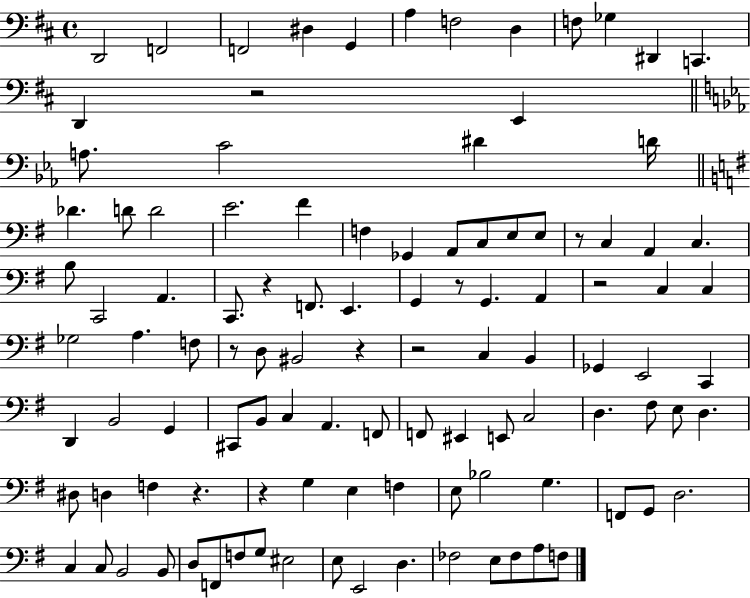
{
  \clef bass
  \time 4/4
  \defaultTimeSignature
  \key d \major
  d,2 f,2 | f,2 dis4 g,4 | a4 f2 d4 | f8 ges4 dis,4 c,4. | \break d,4 r2 e,4 | \bar "||" \break \key ees \major a8. c'2 dis'4 d'16 | \bar "||" \break \key e \minor des'4. d'8 d'2 | e'2. fis'4 | f4 ges,4 a,8 c8 e8 e8 | r8 c4 a,4 c4. | \break b8 c,2 a,4. | c,8. r4 f,8. e,4. | g,4 r8 g,4. a,4 | r2 c4 c4 | \break ges2 a4. f8 | r8 d8 bis,2 r4 | r2 c4 b,4 | ges,4 e,2 c,4 | \break d,4 b,2 g,4 | cis,8 b,8 c4 a,4. f,8 | f,8 eis,4 e,8 c2 | d4. fis8 e8 d4. | \break dis8 d4 f4 r4. | r4 g4 e4 f4 | e8 bes2 g4. | f,8 g,8 d2. | \break c4 c8 b,2 b,8 | d8 f,8 f8 g8 eis2 | e8 e,2 d4. | fes2 e8 fes8 a8 f8 | \break \bar "|."
}